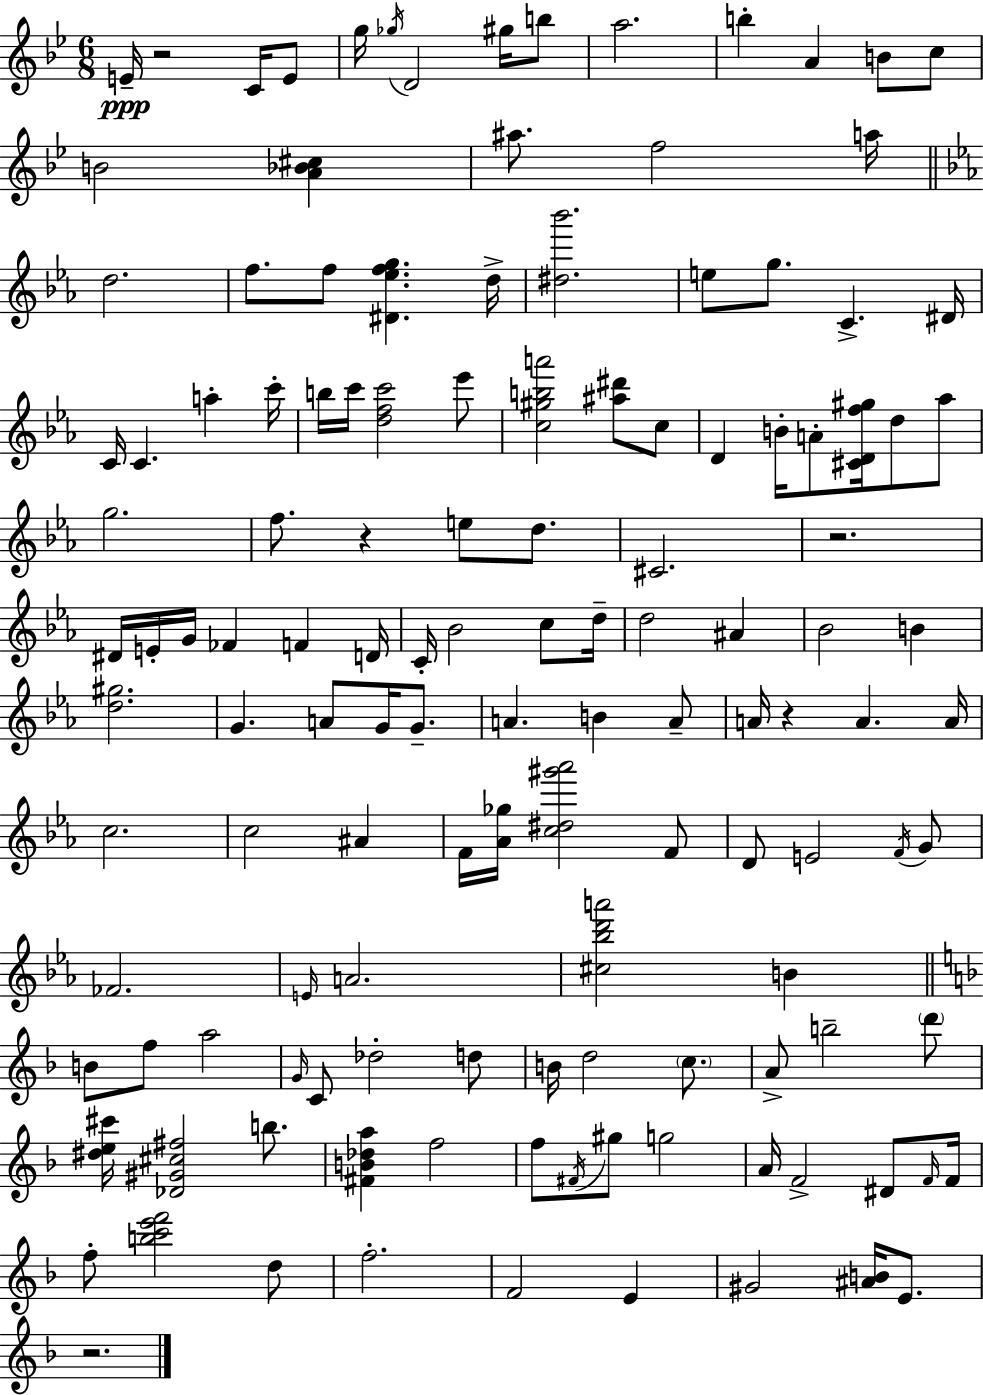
X:1
T:
M:6/8
L:1/8
K:Bb
!ppp!!tenuto!=E/2 z4 C/2 =E | g/2 {/_g/2} D4 ^g/2 =b | a6 | .=b2 A2 =B c |
=B4 [A_B^c]2 | ^a3/2 f4 =a/2 ||
K:Eb
d6 | f3/2 f [^Defg]3 !accent!=d/2 | [^db']6 | =e g3/2 !accent!C3 ^D/2 |
C/2 C3 .=a2 .c'/2 | =b/2 c'/2 [dfc']4 e' | [c^g=b=a']4 [^a^d'] c | D2 .=B/2 .=A [^CDf^g]/2 d _a |
g6 | f3/2 z2 =e d3/2 | ^C6 | z6 |
^D/2 .=E/2 G/2 _F2 =F2 =D/2 | .C/2 B4 c !tenuto!d/2 | d4 ^A2 | B4 =B2 |
[d^g]6 | G3 =A G/2 !tenuto!G3/2 | =A3 =B2 !tenuto!=A | =A/2 z2 =A3 =A/2 |
c6 | c4 ^A2 | F/2 [A_g]/2 [c^d^g'a']4 F | D =E4 {/F/2} G |
_F6 | {=E/2} =A6 | [^cbd'=a']4 =B2 ||
K:F
=B f a4 | {G/2} C ._d4 =d | =B/2 d4 c3/2 | !accent!A !tenuto!=b4 d' |
[^de^c']/2 [_D^G^c^f]4 =b3/2 | [^F=B_da]2 =f4 | f {/^F/2} ^g =g4 | A/2 !accent!F4 ^D {F/2} F/2 |
.f [=bc'e'f']4 d | .f6 | F4 E2 | ^G4 [^A=B]/2 E3/2 |
z6 |]